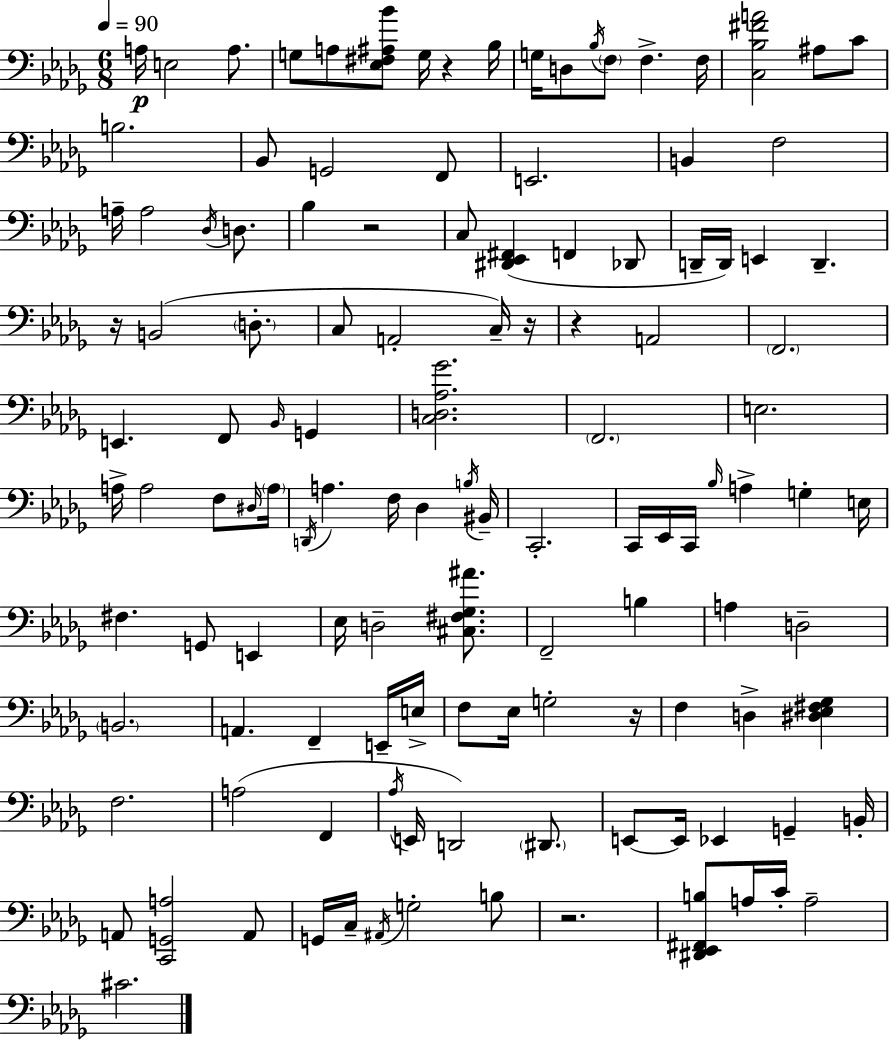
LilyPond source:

{
  \clef bass
  \numericTimeSignature
  \time 6/8
  \key bes \minor
  \tempo 4 = 90
  a16\p e2 a8. | g8 a8 <ees fis ais bes'>8 g16 r4 bes16 | g16 d8 \acciaccatura { bes16 } \parenthesize f8 f4.-> f16 | <c bes fis' a'>2 ais8 c'8 | \break b2. | bes,8 g,2 f,8 | e,2. | b,4 f2 | \break a16-- a2 \acciaccatura { des16 } d8. | bes4 r2 | c8 <dis, ees, fis,>4( f,4 des,8 | d,16-- d,16) e,4 d,4.-- | \break r16 b,2( \parenthesize d8.-. | c8 a,2-. c16--) r16 | r4 a,2 | \parenthesize f,2. | \break e,4. f,8 \grace { bes,16 } g,4 | <c d aes ges'>2. | \parenthesize f,2. | e2. | \break a16-> a2 f8 \grace { dis16 } \parenthesize a16 | \acciaccatura { d,16 } a4. f16 des4 \acciaccatura { b16 } bis,16-- | c,2.-. | c,16 ees,16 c,16 \grace { bes16 } a4-> g4-. e16 | \break fis4. g,8 e,4 | ees16 d2-- <cis fis ges ais'>8. | f,2-- b4 | a4 d2-- | \break \parenthesize b,2. | a,4. f,4-- e,16-- e16-> | f8 ees16 g2-. r16 | f4 d4-> <dis ees fis ges>4 | \break f2. | a2( f,4 | \acciaccatura { aes16 } e,16 d,2) \parenthesize dis,8. | e,8~ e,16 ees,4 g,4-- b,16-. | \break a,8 <c, g, a>2 a,8 | g,16 c16-- \acciaccatura { ais,16 } g2-. b8 | r2. | <dis, ees, fis, b>8 a16 c'16-. a2-- | \break cis'2. | \bar "|."
}